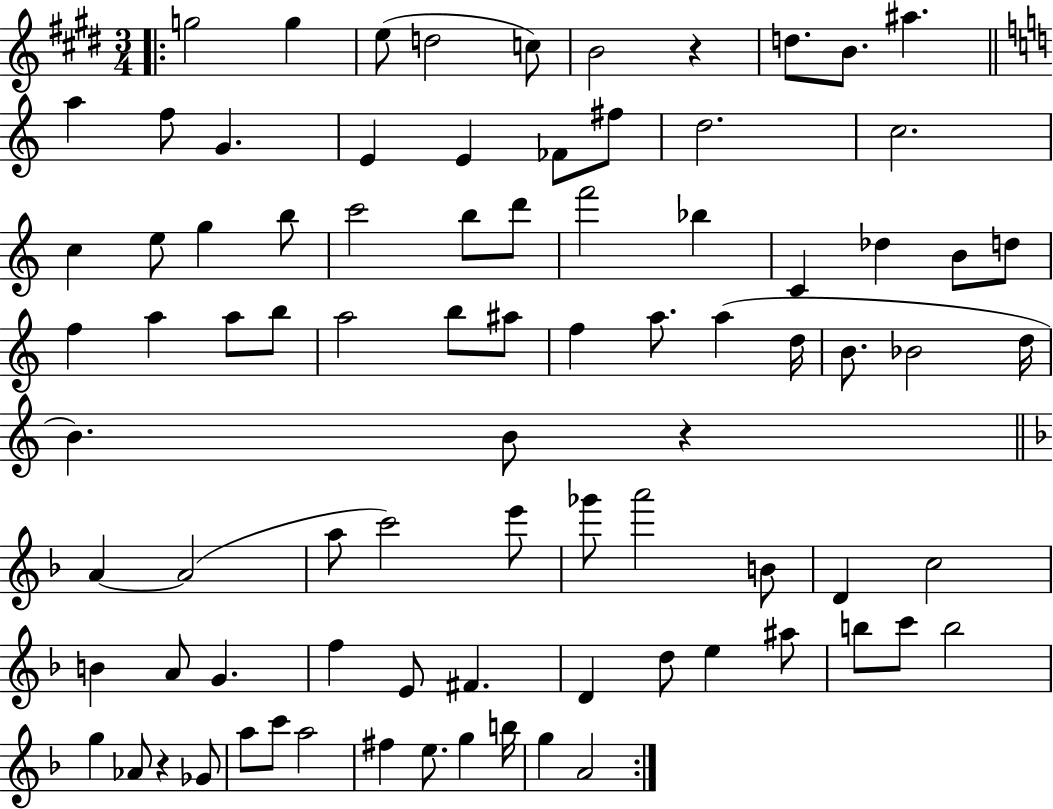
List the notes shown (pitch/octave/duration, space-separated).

G5/h G5/q E5/e D5/h C5/e B4/h R/q D5/e. B4/e. A#5/q. A5/q F5/e G4/q. E4/q E4/q Fb4/e F#5/e D5/h. C5/h. C5/q E5/e G5/q B5/e C6/h B5/e D6/e F6/h Bb5/q C4/q Db5/q B4/e D5/e F5/q A5/q A5/e B5/e A5/h B5/e A#5/e F5/q A5/e. A5/q D5/s B4/e. Bb4/h D5/s B4/q. B4/e R/q A4/q A4/h A5/e C6/h E6/e Gb6/e A6/h B4/e D4/q C5/h B4/q A4/e G4/q. F5/q E4/e F#4/q. D4/q D5/e E5/q A#5/e B5/e C6/e B5/h G5/q Ab4/e R/q Gb4/e A5/e C6/e A5/h F#5/q E5/e. G5/q B5/s G5/q A4/h